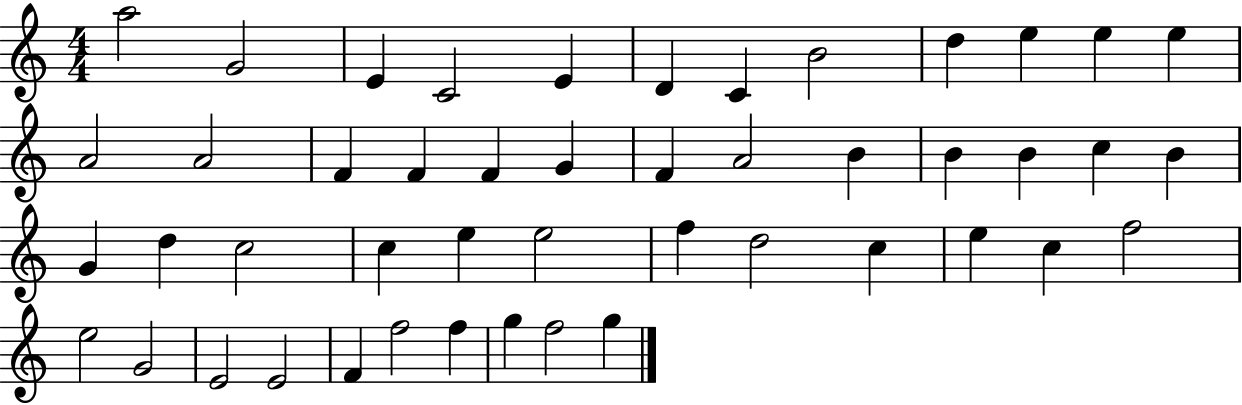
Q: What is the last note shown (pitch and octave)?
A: G5